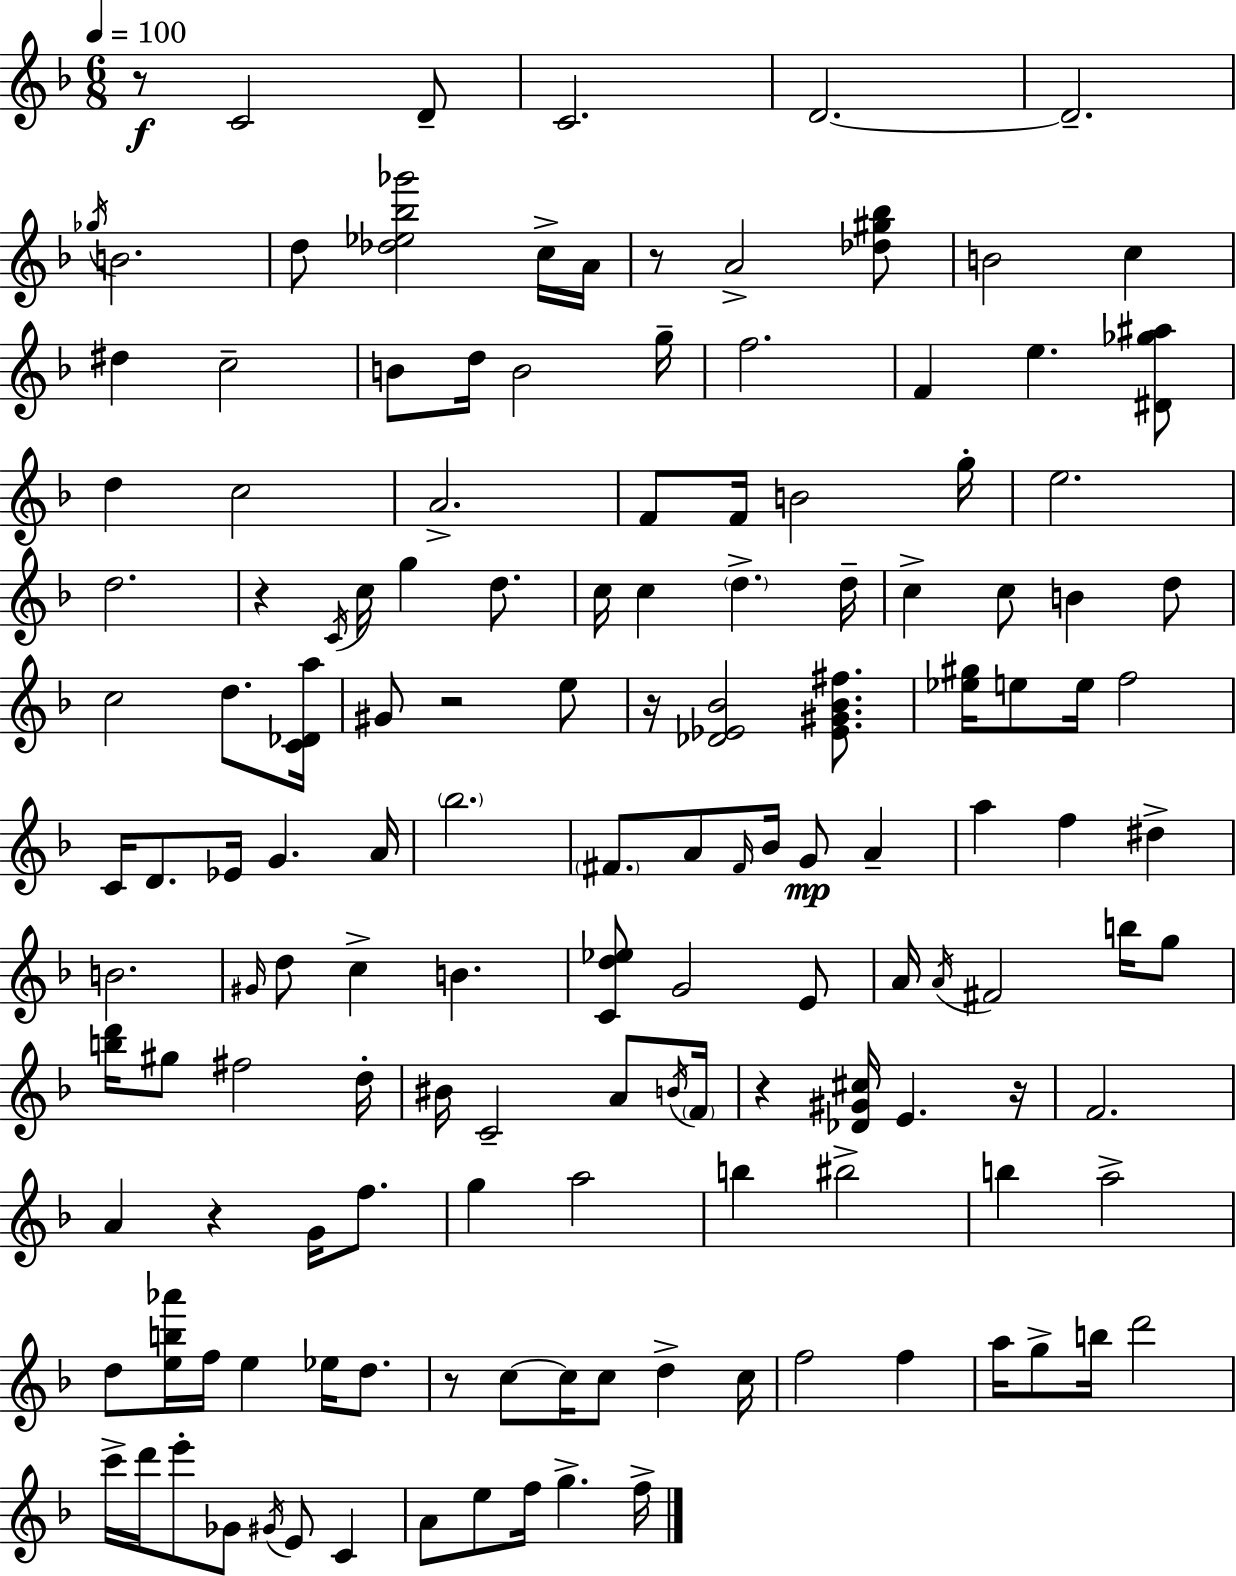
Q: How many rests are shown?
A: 9